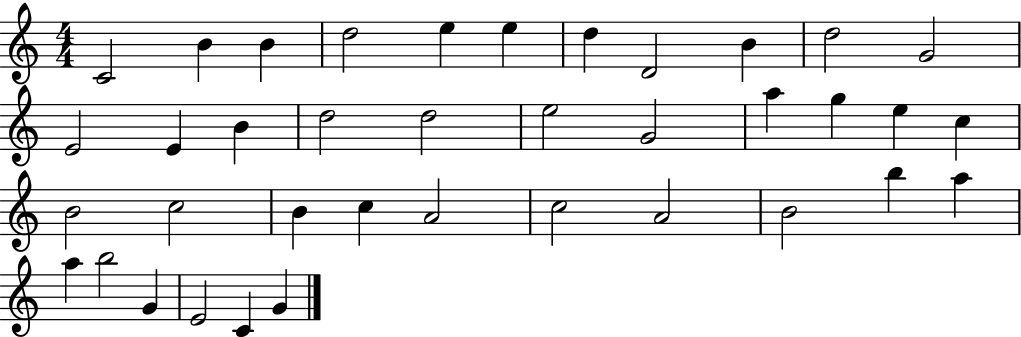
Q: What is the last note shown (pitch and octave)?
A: G4